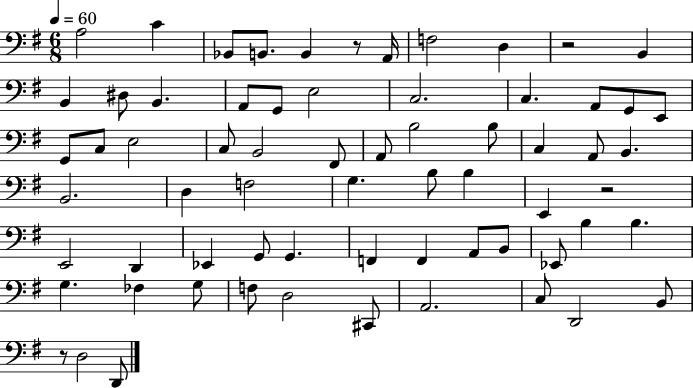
A3/h C4/q Bb2/e B2/e. B2/q R/e A2/s F3/h D3/q R/h B2/q B2/q D#3/e B2/q. A2/e G2/e E3/h C3/h. C3/q. A2/e G2/e E2/e G2/e C3/e E3/h C3/e B2/h F#2/e A2/e B3/h B3/e C3/q A2/e B2/q. B2/h. D3/q F3/h G3/q. B3/e B3/q E2/q R/h E2/h D2/q Eb2/q G2/e G2/q. F2/q F2/q A2/e B2/e Eb2/e B3/q B3/q. G3/q. Fb3/q G3/e F3/e D3/h C#2/e A2/h. C3/e D2/h B2/e R/e D3/h D2/e